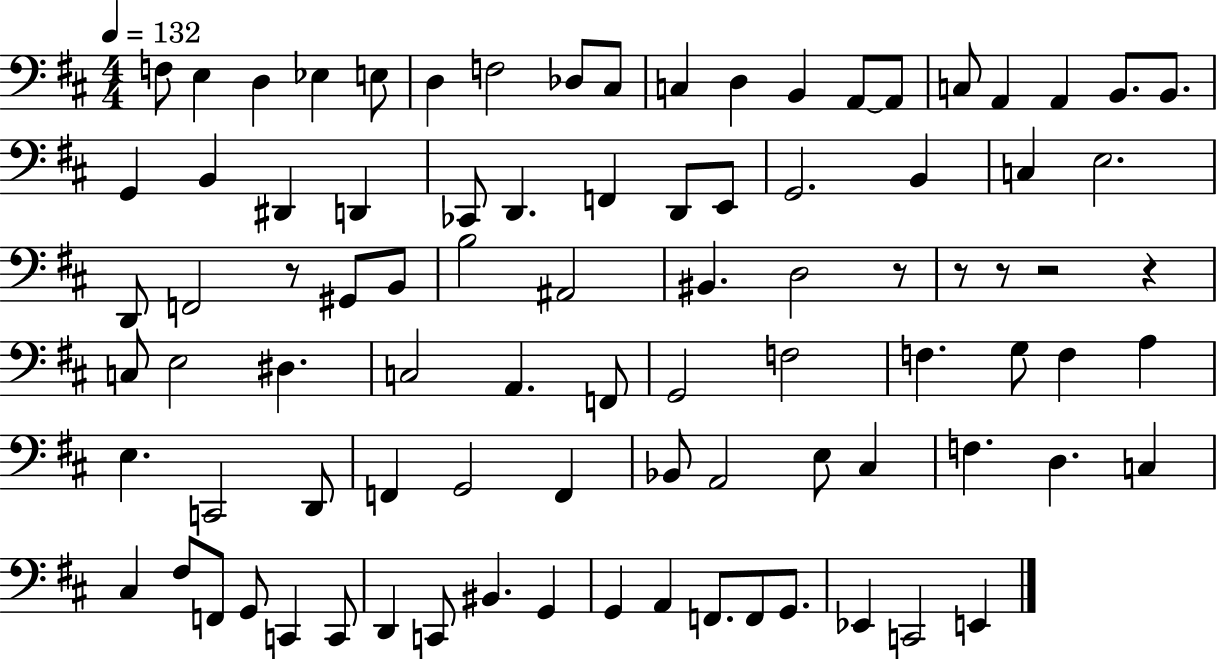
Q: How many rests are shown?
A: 6